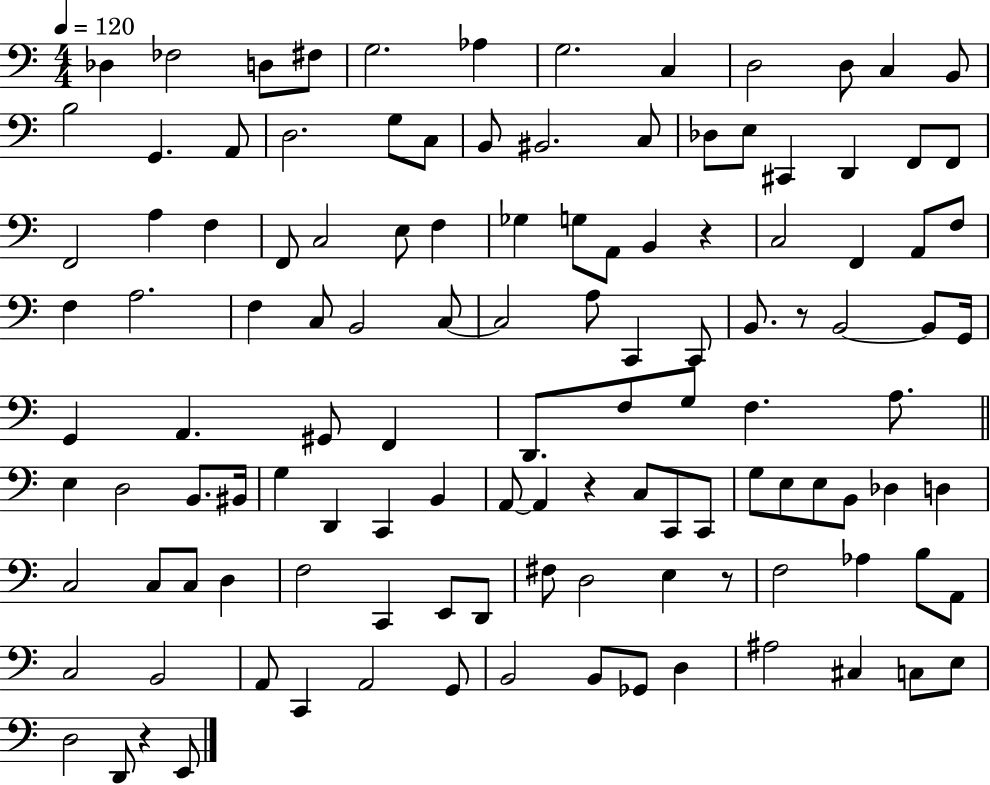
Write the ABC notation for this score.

X:1
T:
M:4/4
L:1/8
Q:1/4=120
K:C clef=bass
_D,2 _F,4 =D, ^F, | G,6 _A,2 | G,6 C,2 | D,4 D, C,2 B,, |
B,4 G,,3 A,, | D,6 G, C, | B,, ^B,,6 C, | _D, E, ^C,,2 =D,,2 F,, F,, |
F,,4 A,2 F,2 | F,, C,4 E, F,2 | _G,2 =G, A,, B,,2 z2 | C,4 F,,2 A,, F, |
F,2 A,6 | F,2 C, B,,4 C,- | C,4 A, C,,2 C,, | B,,3/2 z B,,4- B,, G,,/2 |
G,,2 A,,3 ^G,, F,,2 | D,,3/2 F, G, F,3 A,3/2 ||
K:Am clef=bass
E,2 D,4 B,,3/2 ^B,,/2 | G,2 D,,2 C,,2 B,,2 | A,,- A,,2 z2 C, C,, C,, | G, E, E, B,, _D,2 =D,2 |
C,4 C, C, D,2 | F,4 C,,2 E,, D,, | ^F, D,4 E,2 z | F,4 _A,2 B, =A,, |
C,4 B,,4 | A,, C,,2 A,,4 G,, | B,,4 B,, _G,, D,2 | ^A,4 ^C,2 =C, E, |
D,4 D,, z2 E,, |]